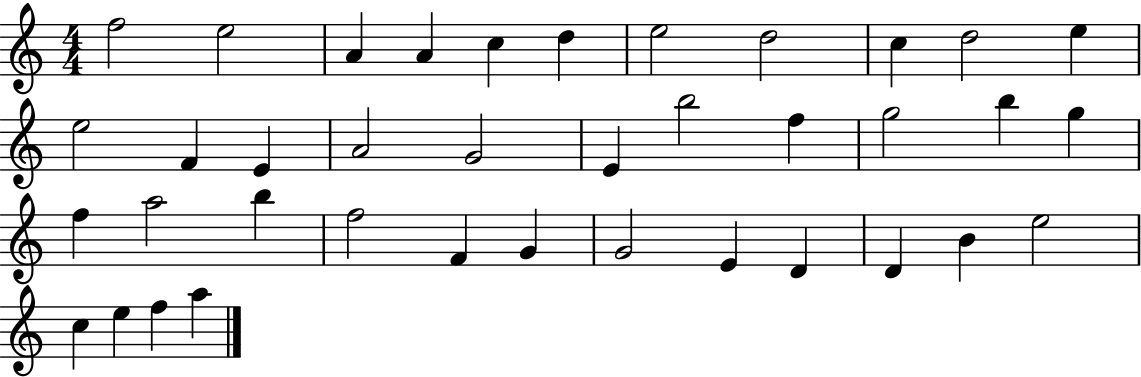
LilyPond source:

{
  \clef treble
  \numericTimeSignature
  \time 4/4
  \key c \major
  f''2 e''2 | a'4 a'4 c''4 d''4 | e''2 d''2 | c''4 d''2 e''4 | \break e''2 f'4 e'4 | a'2 g'2 | e'4 b''2 f''4 | g''2 b''4 g''4 | \break f''4 a''2 b''4 | f''2 f'4 g'4 | g'2 e'4 d'4 | d'4 b'4 e''2 | \break c''4 e''4 f''4 a''4 | \bar "|."
}